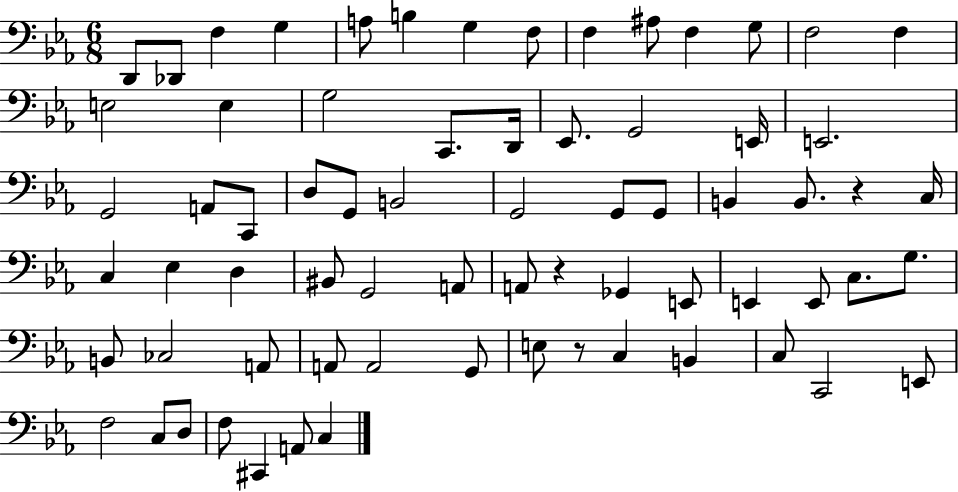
D2/e Db2/e F3/q G3/q A3/e B3/q G3/q F3/e F3/q A#3/e F3/q G3/e F3/h F3/q E3/h E3/q G3/h C2/e. D2/s Eb2/e. G2/h E2/s E2/h. G2/h A2/e C2/e D3/e G2/e B2/h G2/h G2/e G2/e B2/q B2/e. R/q C3/s C3/q Eb3/q D3/q B#2/e G2/h A2/e A2/e R/q Gb2/q E2/e E2/q E2/e C3/e. G3/e. B2/e Cb3/h A2/e A2/e A2/h G2/e E3/e R/e C3/q B2/q C3/e C2/h E2/e F3/h C3/e D3/e F3/e C#2/q A2/e C3/q